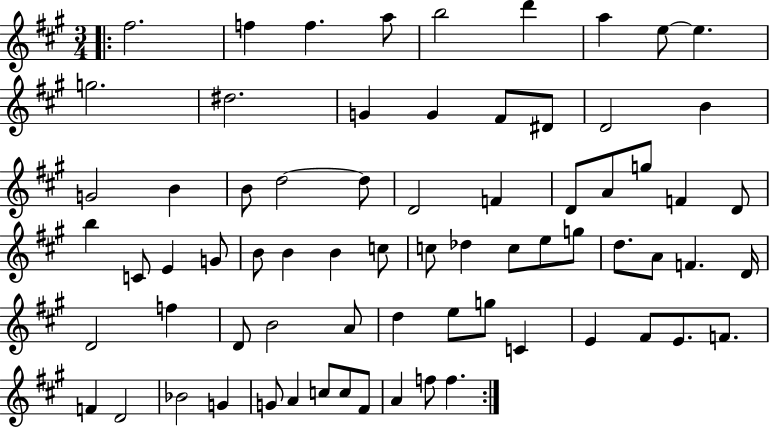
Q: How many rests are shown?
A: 0